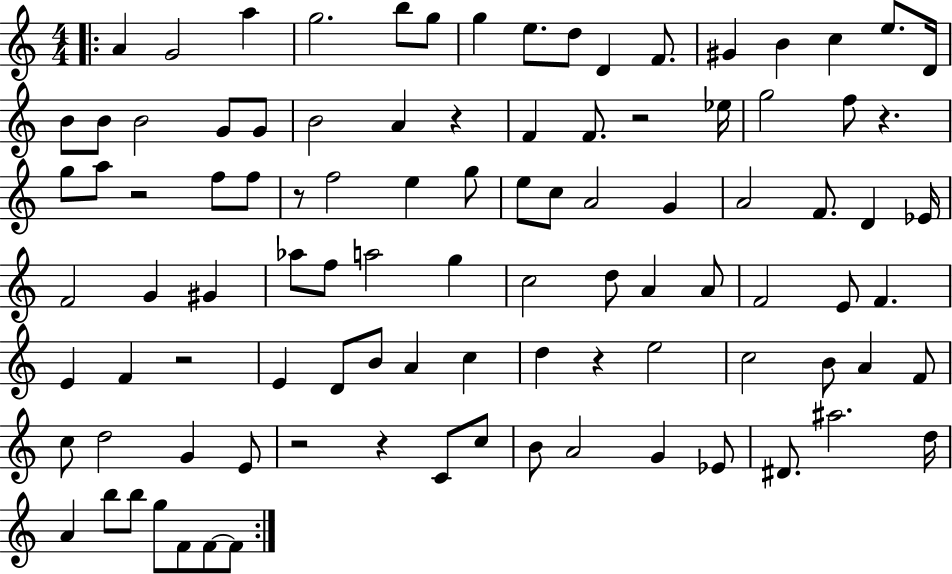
{
  \clef treble
  \numericTimeSignature
  \time 4/4
  \key c \major
  \repeat volta 2 { \bar ".|:" a'4 g'2 a''4 | g''2. b''8 g''8 | g''4 e''8. d''8 d'4 f'8. | gis'4 b'4 c''4 e''8. d'16 | \break b'8 b'8 b'2 g'8 g'8 | b'2 a'4 r4 | f'4 f'8. r2 ees''16 | g''2 f''8 r4. | \break g''8 a''8 r2 f''8 f''8 | r8 f''2 e''4 g''8 | e''8 c''8 a'2 g'4 | a'2 f'8. d'4 ees'16 | \break f'2 g'4 gis'4 | aes''8 f''8 a''2 g''4 | c''2 d''8 a'4 a'8 | f'2 e'8 f'4. | \break e'4 f'4 r2 | e'4 d'8 b'8 a'4 c''4 | d''4 r4 e''2 | c''2 b'8 a'4 f'8 | \break c''8 d''2 g'4 e'8 | r2 r4 c'8 c''8 | b'8 a'2 g'4 ees'8 | dis'8. ais''2. d''16 | \break a'4 b''8 b''8 g''8 f'8 f'8~ f'8 | }
}